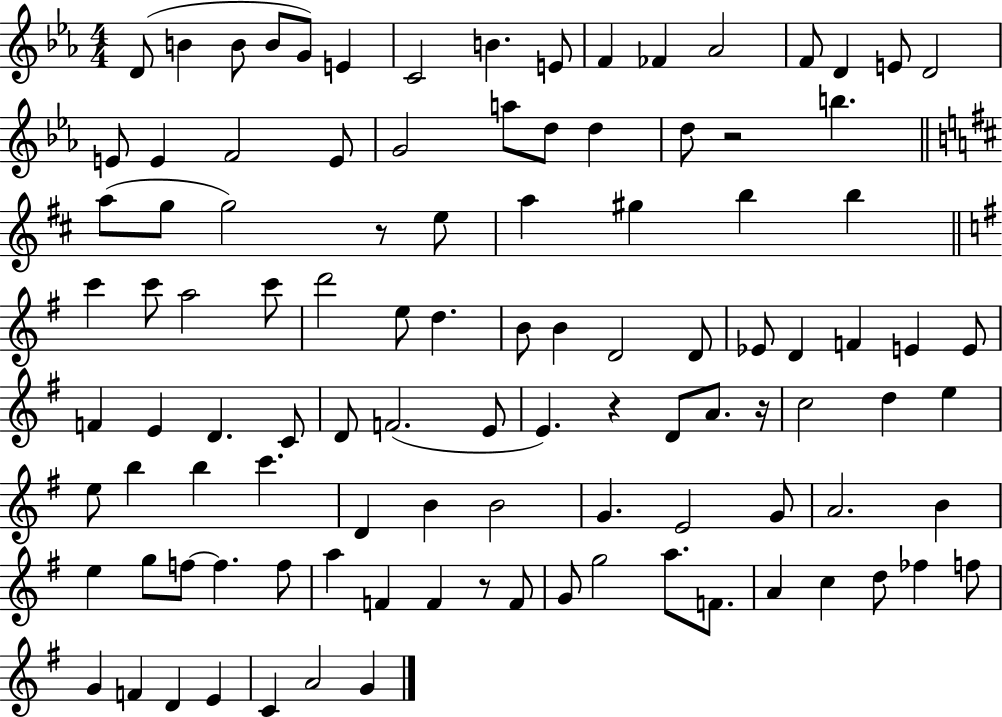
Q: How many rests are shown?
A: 5